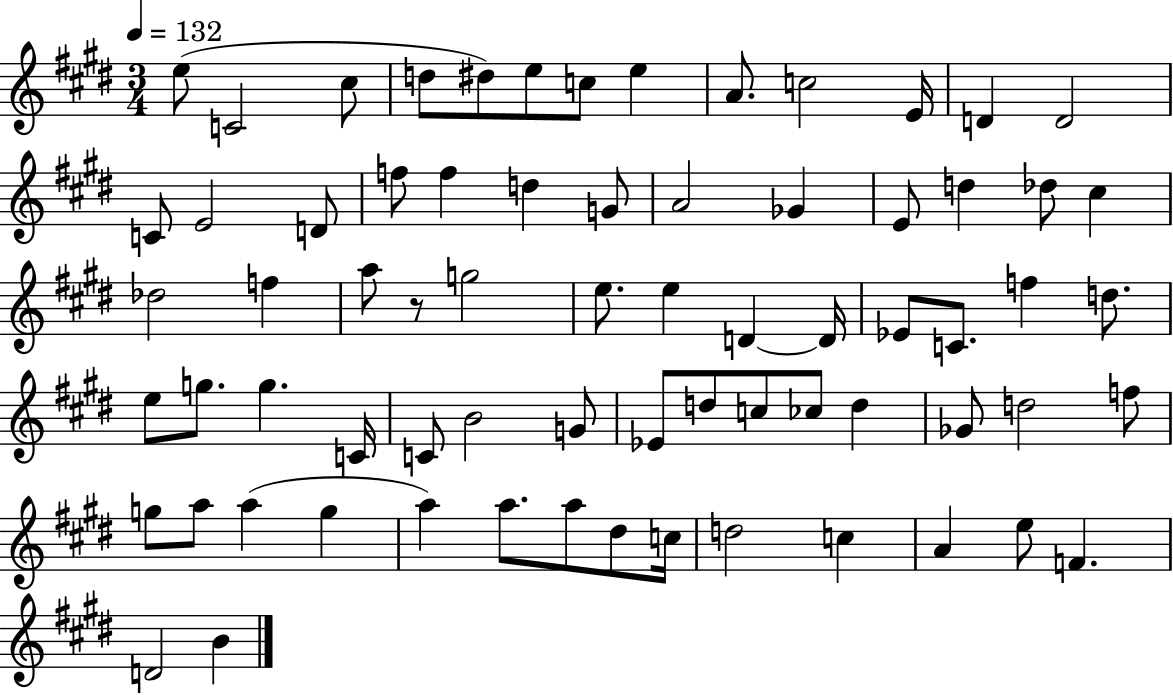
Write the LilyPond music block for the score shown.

{
  \clef treble
  \numericTimeSignature
  \time 3/4
  \key e \major
  \tempo 4 = 132
  e''8( c'2 cis''8 | d''8 dis''8) e''8 c''8 e''4 | a'8. c''2 e'16 | d'4 d'2 | \break c'8 e'2 d'8 | f''8 f''4 d''4 g'8 | a'2 ges'4 | e'8 d''4 des''8 cis''4 | \break des''2 f''4 | a''8 r8 g''2 | e''8. e''4 d'4~ d'16 | ees'8 c'8. f''4 d''8. | \break e''8 g''8. g''4. c'16 | c'8 b'2 g'8 | ees'8 d''8 c''8 ces''8 d''4 | ges'8 d''2 f''8 | \break g''8 a''8 a''4( g''4 | a''4) a''8. a''8 dis''8 c''16 | d''2 c''4 | a'4 e''8 f'4. | \break d'2 b'4 | \bar "|."
}